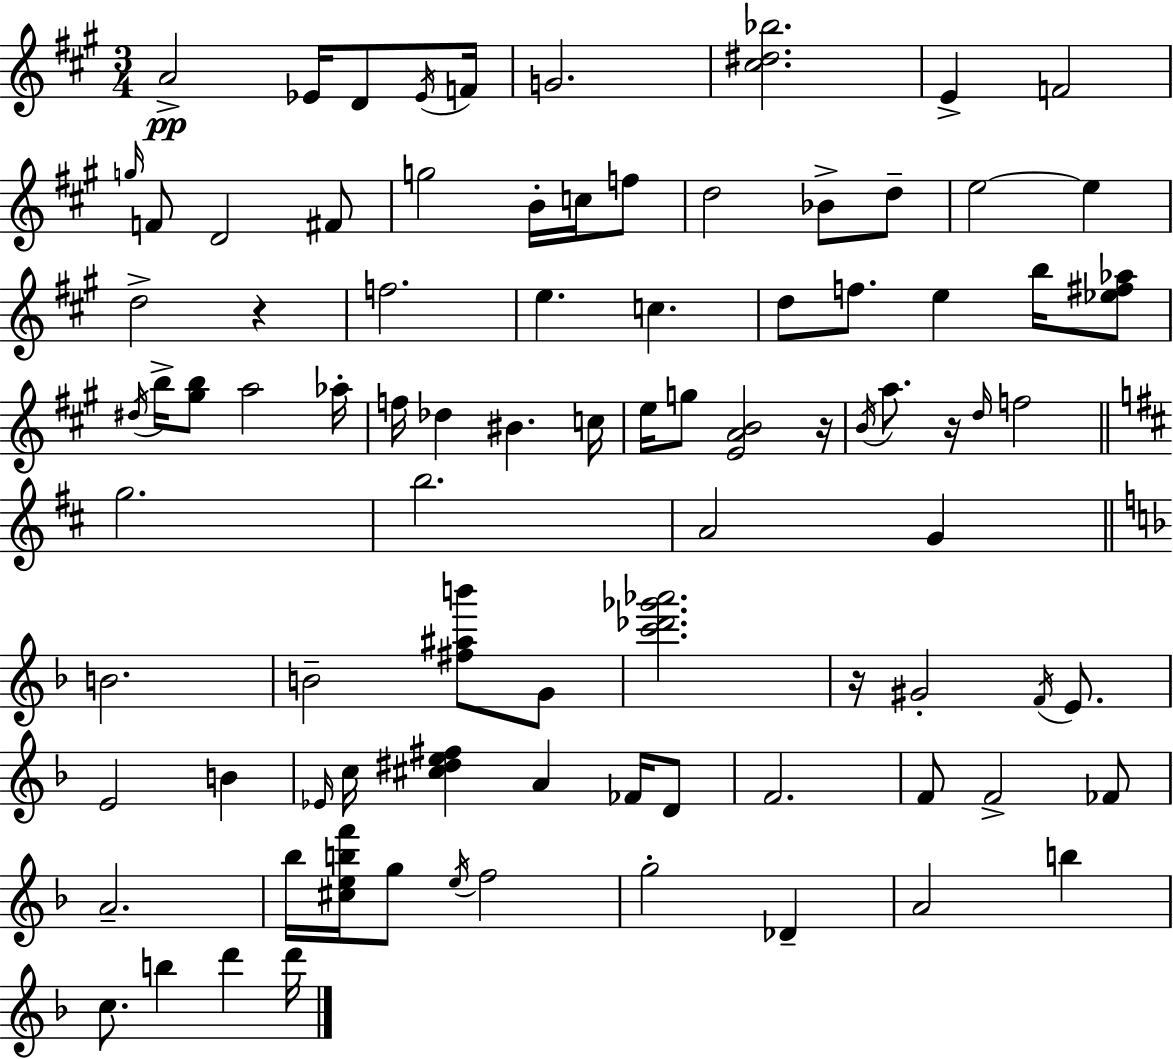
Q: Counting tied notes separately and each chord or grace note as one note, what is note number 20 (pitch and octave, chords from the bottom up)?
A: D5